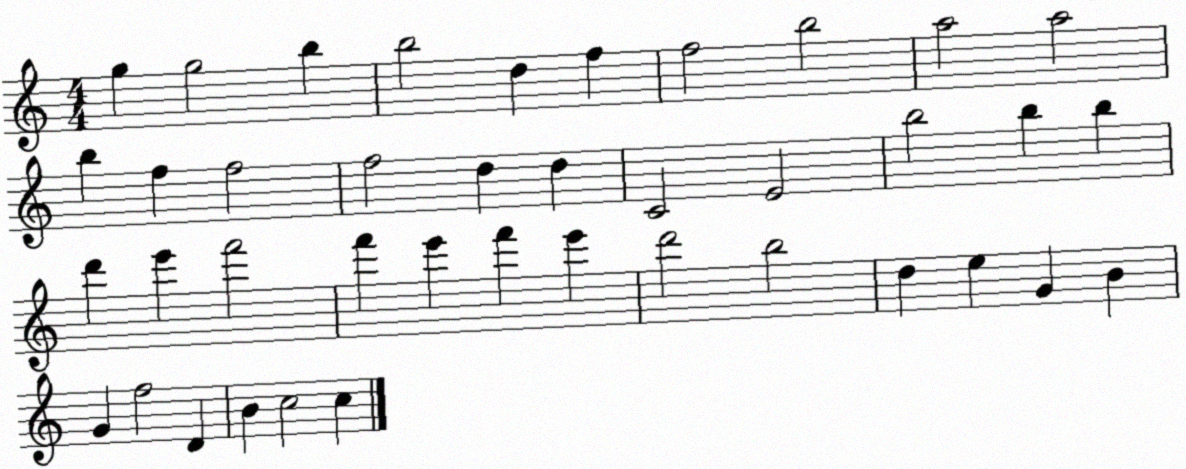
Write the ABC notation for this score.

X:1
T:
M:4/4
L:1/8
K:C
g2 g4 b2 | b4 d2 f2 | f4 b4 | a4 a4 |
b2 f2 f4 | f4 d2 d2 | C4 E4 | b4 b2 b2 |
d'2 e'2 f'4 | f'2 e'2 f'2 e'2 | d'4 b4 | d2 e2 G2 B2 |
G2 f4 D2 | B2 c4 c2 |]